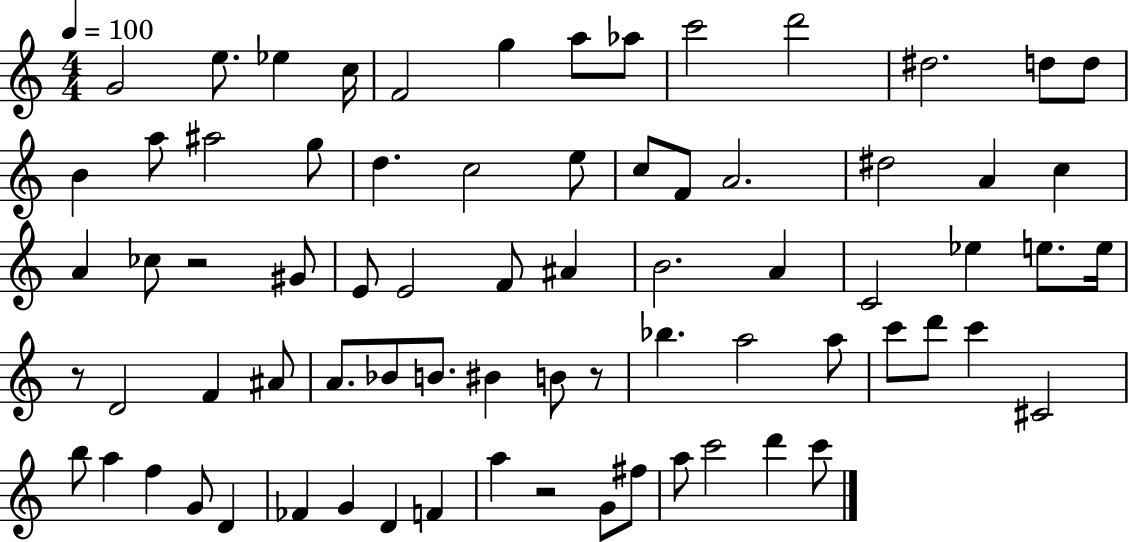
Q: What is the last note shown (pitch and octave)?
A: C6